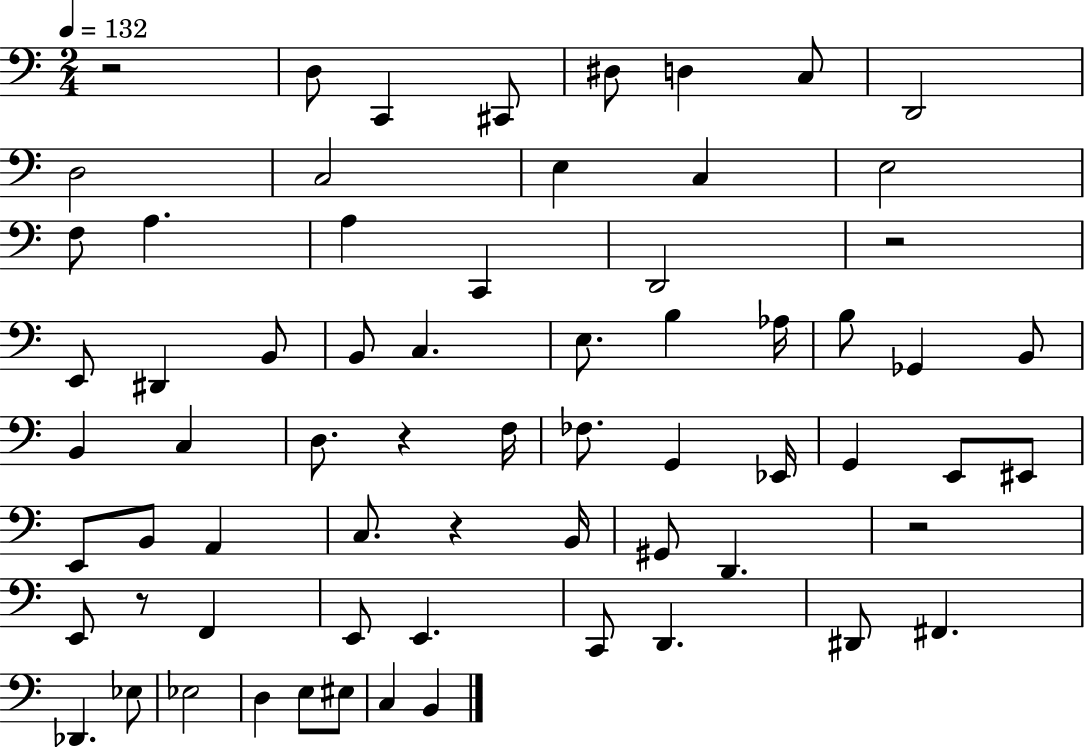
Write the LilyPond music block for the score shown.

{
  \clef bass
  \numericTimeSignature
  \time 2/4
  \key c \major
  \tempo 4 = 132
  r2 | d8 c,4 cis,8 | dis8 d4 c8 | d,2 | \break d2 | c2 | e4 c4 | e2 | \break f8 a4. | a4 c,4 | d,2 | r2 | \break e,8 dis,4 b,8 | b,8 c4. | e8. b4 aes16 | b8 ges,4 b,8 | \break b,4 c4 | d8. r4 f16 | fes8. g,4 ees,16 | g,4 e,8 eis,8 | \break e,8 b,8 a,4 | c8. r4 b,16 | gis,8 d,4. | r2 | \break e,8 r8 f,4 | e,8 e,4. | c,8 d,4. | dis,8 fis,4. | \break des,4. ees8 | ees2 | d4 e8 eis8 | c4 b,4 | \break \bar "|."
}